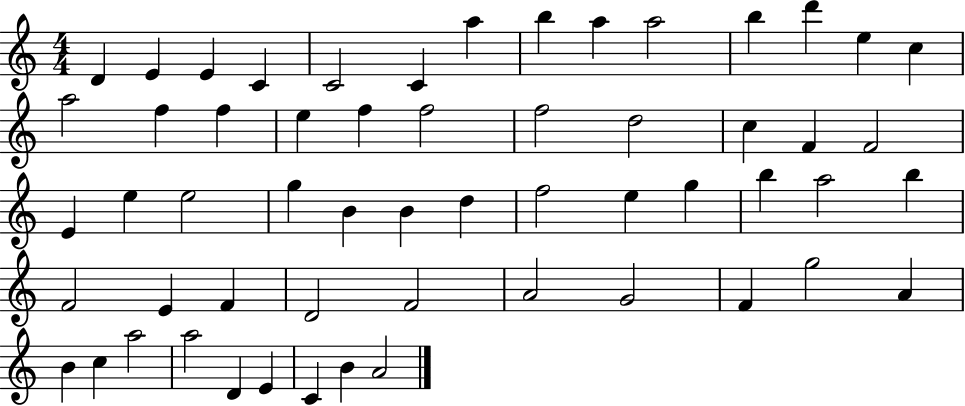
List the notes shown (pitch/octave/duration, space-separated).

D4/q E4/q E4/q C4/q C4/h C4/q A5/q B5/q A5/q A5/h B5/q D6/q E5/q C5/q A5/h F5/q F5/q E5/q F5/q F5/h F5/h D5/h C5/q F4/q F4/h E4/q E5/q E5/h G5/q B4/q B4/q D5/q F5/h E5/q G5/q B5/q A5/h B5/q F4/h E4/q F4/q D4/h F4/h A4/h G4/h F4/q G5/h A4/q B4/q C5/q A5/h A5/h D4/q E4/q C4/q B4/q A4/h